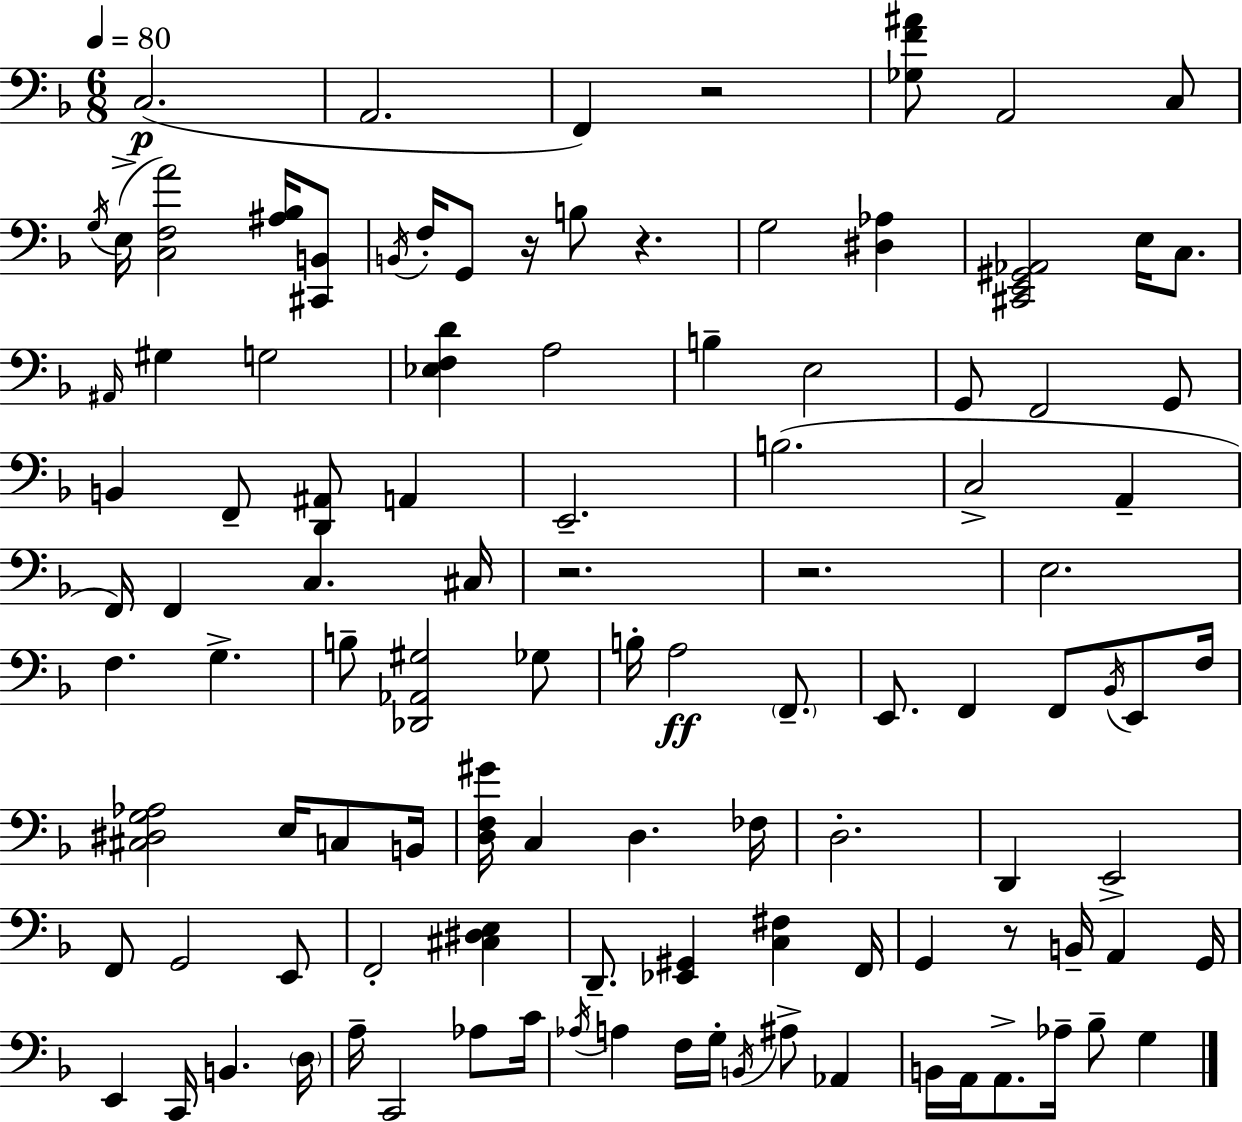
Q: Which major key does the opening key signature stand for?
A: F major